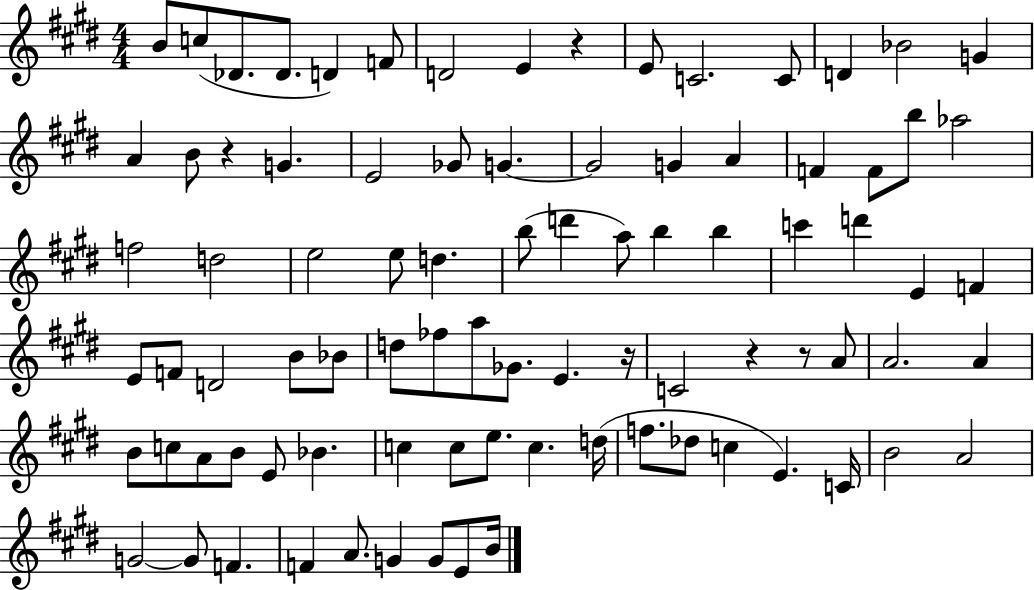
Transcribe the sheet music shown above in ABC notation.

X:1
T:
M:4/4
L:1/8
K:E
B (=c _D3/2 _D3/2 =D2) =F | =D4 E2 z2 | E =C6 =C | =D2 _B4 =G2 |
A2 B z2 =G3 | E4 _G =G3- | =G4 =G2 A2 | =F2 =F b _a4 |
=f4 =d4 | e4 e =d3 | (b =d'2 a) b2 b2 | =c'2 =d'2 E2 =F2 |
E =F =D4 B _B | =d _f a _G3/2 E3 z/2 | =C4 z2 z A | A6 A2 |
B =c A B E _B3 | =c2 =c e3/2 =c3 (=d/2 | =f3/2 _d =c2 E3) =C/2 | B4 A4 |
=G4- =G =F3 | =F2 A3/2 =G2 =G E B/2 |]